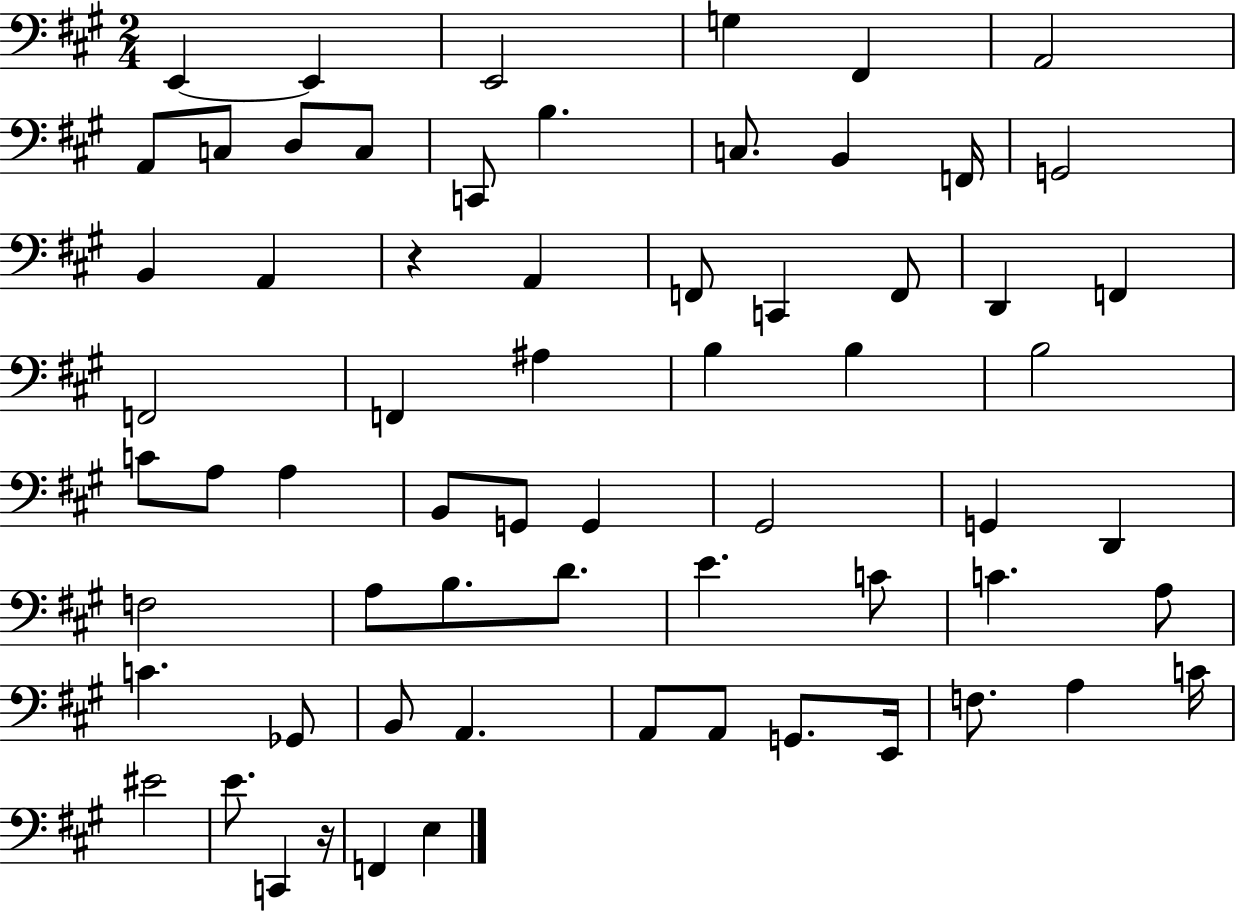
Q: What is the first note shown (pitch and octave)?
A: E2